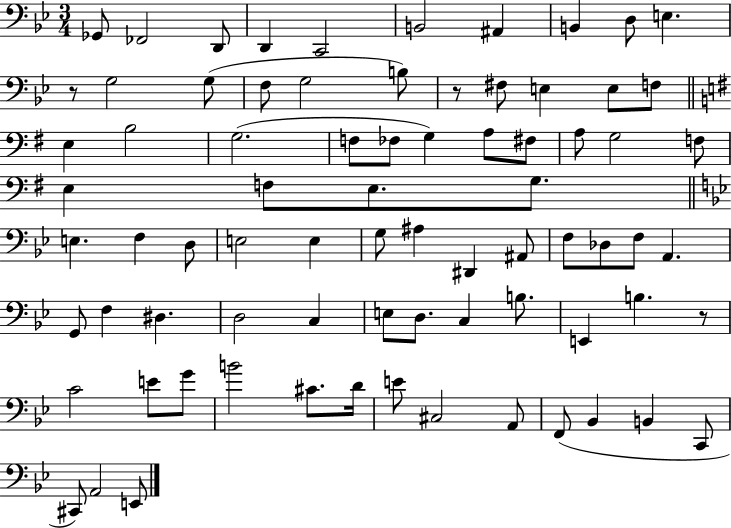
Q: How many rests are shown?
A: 3